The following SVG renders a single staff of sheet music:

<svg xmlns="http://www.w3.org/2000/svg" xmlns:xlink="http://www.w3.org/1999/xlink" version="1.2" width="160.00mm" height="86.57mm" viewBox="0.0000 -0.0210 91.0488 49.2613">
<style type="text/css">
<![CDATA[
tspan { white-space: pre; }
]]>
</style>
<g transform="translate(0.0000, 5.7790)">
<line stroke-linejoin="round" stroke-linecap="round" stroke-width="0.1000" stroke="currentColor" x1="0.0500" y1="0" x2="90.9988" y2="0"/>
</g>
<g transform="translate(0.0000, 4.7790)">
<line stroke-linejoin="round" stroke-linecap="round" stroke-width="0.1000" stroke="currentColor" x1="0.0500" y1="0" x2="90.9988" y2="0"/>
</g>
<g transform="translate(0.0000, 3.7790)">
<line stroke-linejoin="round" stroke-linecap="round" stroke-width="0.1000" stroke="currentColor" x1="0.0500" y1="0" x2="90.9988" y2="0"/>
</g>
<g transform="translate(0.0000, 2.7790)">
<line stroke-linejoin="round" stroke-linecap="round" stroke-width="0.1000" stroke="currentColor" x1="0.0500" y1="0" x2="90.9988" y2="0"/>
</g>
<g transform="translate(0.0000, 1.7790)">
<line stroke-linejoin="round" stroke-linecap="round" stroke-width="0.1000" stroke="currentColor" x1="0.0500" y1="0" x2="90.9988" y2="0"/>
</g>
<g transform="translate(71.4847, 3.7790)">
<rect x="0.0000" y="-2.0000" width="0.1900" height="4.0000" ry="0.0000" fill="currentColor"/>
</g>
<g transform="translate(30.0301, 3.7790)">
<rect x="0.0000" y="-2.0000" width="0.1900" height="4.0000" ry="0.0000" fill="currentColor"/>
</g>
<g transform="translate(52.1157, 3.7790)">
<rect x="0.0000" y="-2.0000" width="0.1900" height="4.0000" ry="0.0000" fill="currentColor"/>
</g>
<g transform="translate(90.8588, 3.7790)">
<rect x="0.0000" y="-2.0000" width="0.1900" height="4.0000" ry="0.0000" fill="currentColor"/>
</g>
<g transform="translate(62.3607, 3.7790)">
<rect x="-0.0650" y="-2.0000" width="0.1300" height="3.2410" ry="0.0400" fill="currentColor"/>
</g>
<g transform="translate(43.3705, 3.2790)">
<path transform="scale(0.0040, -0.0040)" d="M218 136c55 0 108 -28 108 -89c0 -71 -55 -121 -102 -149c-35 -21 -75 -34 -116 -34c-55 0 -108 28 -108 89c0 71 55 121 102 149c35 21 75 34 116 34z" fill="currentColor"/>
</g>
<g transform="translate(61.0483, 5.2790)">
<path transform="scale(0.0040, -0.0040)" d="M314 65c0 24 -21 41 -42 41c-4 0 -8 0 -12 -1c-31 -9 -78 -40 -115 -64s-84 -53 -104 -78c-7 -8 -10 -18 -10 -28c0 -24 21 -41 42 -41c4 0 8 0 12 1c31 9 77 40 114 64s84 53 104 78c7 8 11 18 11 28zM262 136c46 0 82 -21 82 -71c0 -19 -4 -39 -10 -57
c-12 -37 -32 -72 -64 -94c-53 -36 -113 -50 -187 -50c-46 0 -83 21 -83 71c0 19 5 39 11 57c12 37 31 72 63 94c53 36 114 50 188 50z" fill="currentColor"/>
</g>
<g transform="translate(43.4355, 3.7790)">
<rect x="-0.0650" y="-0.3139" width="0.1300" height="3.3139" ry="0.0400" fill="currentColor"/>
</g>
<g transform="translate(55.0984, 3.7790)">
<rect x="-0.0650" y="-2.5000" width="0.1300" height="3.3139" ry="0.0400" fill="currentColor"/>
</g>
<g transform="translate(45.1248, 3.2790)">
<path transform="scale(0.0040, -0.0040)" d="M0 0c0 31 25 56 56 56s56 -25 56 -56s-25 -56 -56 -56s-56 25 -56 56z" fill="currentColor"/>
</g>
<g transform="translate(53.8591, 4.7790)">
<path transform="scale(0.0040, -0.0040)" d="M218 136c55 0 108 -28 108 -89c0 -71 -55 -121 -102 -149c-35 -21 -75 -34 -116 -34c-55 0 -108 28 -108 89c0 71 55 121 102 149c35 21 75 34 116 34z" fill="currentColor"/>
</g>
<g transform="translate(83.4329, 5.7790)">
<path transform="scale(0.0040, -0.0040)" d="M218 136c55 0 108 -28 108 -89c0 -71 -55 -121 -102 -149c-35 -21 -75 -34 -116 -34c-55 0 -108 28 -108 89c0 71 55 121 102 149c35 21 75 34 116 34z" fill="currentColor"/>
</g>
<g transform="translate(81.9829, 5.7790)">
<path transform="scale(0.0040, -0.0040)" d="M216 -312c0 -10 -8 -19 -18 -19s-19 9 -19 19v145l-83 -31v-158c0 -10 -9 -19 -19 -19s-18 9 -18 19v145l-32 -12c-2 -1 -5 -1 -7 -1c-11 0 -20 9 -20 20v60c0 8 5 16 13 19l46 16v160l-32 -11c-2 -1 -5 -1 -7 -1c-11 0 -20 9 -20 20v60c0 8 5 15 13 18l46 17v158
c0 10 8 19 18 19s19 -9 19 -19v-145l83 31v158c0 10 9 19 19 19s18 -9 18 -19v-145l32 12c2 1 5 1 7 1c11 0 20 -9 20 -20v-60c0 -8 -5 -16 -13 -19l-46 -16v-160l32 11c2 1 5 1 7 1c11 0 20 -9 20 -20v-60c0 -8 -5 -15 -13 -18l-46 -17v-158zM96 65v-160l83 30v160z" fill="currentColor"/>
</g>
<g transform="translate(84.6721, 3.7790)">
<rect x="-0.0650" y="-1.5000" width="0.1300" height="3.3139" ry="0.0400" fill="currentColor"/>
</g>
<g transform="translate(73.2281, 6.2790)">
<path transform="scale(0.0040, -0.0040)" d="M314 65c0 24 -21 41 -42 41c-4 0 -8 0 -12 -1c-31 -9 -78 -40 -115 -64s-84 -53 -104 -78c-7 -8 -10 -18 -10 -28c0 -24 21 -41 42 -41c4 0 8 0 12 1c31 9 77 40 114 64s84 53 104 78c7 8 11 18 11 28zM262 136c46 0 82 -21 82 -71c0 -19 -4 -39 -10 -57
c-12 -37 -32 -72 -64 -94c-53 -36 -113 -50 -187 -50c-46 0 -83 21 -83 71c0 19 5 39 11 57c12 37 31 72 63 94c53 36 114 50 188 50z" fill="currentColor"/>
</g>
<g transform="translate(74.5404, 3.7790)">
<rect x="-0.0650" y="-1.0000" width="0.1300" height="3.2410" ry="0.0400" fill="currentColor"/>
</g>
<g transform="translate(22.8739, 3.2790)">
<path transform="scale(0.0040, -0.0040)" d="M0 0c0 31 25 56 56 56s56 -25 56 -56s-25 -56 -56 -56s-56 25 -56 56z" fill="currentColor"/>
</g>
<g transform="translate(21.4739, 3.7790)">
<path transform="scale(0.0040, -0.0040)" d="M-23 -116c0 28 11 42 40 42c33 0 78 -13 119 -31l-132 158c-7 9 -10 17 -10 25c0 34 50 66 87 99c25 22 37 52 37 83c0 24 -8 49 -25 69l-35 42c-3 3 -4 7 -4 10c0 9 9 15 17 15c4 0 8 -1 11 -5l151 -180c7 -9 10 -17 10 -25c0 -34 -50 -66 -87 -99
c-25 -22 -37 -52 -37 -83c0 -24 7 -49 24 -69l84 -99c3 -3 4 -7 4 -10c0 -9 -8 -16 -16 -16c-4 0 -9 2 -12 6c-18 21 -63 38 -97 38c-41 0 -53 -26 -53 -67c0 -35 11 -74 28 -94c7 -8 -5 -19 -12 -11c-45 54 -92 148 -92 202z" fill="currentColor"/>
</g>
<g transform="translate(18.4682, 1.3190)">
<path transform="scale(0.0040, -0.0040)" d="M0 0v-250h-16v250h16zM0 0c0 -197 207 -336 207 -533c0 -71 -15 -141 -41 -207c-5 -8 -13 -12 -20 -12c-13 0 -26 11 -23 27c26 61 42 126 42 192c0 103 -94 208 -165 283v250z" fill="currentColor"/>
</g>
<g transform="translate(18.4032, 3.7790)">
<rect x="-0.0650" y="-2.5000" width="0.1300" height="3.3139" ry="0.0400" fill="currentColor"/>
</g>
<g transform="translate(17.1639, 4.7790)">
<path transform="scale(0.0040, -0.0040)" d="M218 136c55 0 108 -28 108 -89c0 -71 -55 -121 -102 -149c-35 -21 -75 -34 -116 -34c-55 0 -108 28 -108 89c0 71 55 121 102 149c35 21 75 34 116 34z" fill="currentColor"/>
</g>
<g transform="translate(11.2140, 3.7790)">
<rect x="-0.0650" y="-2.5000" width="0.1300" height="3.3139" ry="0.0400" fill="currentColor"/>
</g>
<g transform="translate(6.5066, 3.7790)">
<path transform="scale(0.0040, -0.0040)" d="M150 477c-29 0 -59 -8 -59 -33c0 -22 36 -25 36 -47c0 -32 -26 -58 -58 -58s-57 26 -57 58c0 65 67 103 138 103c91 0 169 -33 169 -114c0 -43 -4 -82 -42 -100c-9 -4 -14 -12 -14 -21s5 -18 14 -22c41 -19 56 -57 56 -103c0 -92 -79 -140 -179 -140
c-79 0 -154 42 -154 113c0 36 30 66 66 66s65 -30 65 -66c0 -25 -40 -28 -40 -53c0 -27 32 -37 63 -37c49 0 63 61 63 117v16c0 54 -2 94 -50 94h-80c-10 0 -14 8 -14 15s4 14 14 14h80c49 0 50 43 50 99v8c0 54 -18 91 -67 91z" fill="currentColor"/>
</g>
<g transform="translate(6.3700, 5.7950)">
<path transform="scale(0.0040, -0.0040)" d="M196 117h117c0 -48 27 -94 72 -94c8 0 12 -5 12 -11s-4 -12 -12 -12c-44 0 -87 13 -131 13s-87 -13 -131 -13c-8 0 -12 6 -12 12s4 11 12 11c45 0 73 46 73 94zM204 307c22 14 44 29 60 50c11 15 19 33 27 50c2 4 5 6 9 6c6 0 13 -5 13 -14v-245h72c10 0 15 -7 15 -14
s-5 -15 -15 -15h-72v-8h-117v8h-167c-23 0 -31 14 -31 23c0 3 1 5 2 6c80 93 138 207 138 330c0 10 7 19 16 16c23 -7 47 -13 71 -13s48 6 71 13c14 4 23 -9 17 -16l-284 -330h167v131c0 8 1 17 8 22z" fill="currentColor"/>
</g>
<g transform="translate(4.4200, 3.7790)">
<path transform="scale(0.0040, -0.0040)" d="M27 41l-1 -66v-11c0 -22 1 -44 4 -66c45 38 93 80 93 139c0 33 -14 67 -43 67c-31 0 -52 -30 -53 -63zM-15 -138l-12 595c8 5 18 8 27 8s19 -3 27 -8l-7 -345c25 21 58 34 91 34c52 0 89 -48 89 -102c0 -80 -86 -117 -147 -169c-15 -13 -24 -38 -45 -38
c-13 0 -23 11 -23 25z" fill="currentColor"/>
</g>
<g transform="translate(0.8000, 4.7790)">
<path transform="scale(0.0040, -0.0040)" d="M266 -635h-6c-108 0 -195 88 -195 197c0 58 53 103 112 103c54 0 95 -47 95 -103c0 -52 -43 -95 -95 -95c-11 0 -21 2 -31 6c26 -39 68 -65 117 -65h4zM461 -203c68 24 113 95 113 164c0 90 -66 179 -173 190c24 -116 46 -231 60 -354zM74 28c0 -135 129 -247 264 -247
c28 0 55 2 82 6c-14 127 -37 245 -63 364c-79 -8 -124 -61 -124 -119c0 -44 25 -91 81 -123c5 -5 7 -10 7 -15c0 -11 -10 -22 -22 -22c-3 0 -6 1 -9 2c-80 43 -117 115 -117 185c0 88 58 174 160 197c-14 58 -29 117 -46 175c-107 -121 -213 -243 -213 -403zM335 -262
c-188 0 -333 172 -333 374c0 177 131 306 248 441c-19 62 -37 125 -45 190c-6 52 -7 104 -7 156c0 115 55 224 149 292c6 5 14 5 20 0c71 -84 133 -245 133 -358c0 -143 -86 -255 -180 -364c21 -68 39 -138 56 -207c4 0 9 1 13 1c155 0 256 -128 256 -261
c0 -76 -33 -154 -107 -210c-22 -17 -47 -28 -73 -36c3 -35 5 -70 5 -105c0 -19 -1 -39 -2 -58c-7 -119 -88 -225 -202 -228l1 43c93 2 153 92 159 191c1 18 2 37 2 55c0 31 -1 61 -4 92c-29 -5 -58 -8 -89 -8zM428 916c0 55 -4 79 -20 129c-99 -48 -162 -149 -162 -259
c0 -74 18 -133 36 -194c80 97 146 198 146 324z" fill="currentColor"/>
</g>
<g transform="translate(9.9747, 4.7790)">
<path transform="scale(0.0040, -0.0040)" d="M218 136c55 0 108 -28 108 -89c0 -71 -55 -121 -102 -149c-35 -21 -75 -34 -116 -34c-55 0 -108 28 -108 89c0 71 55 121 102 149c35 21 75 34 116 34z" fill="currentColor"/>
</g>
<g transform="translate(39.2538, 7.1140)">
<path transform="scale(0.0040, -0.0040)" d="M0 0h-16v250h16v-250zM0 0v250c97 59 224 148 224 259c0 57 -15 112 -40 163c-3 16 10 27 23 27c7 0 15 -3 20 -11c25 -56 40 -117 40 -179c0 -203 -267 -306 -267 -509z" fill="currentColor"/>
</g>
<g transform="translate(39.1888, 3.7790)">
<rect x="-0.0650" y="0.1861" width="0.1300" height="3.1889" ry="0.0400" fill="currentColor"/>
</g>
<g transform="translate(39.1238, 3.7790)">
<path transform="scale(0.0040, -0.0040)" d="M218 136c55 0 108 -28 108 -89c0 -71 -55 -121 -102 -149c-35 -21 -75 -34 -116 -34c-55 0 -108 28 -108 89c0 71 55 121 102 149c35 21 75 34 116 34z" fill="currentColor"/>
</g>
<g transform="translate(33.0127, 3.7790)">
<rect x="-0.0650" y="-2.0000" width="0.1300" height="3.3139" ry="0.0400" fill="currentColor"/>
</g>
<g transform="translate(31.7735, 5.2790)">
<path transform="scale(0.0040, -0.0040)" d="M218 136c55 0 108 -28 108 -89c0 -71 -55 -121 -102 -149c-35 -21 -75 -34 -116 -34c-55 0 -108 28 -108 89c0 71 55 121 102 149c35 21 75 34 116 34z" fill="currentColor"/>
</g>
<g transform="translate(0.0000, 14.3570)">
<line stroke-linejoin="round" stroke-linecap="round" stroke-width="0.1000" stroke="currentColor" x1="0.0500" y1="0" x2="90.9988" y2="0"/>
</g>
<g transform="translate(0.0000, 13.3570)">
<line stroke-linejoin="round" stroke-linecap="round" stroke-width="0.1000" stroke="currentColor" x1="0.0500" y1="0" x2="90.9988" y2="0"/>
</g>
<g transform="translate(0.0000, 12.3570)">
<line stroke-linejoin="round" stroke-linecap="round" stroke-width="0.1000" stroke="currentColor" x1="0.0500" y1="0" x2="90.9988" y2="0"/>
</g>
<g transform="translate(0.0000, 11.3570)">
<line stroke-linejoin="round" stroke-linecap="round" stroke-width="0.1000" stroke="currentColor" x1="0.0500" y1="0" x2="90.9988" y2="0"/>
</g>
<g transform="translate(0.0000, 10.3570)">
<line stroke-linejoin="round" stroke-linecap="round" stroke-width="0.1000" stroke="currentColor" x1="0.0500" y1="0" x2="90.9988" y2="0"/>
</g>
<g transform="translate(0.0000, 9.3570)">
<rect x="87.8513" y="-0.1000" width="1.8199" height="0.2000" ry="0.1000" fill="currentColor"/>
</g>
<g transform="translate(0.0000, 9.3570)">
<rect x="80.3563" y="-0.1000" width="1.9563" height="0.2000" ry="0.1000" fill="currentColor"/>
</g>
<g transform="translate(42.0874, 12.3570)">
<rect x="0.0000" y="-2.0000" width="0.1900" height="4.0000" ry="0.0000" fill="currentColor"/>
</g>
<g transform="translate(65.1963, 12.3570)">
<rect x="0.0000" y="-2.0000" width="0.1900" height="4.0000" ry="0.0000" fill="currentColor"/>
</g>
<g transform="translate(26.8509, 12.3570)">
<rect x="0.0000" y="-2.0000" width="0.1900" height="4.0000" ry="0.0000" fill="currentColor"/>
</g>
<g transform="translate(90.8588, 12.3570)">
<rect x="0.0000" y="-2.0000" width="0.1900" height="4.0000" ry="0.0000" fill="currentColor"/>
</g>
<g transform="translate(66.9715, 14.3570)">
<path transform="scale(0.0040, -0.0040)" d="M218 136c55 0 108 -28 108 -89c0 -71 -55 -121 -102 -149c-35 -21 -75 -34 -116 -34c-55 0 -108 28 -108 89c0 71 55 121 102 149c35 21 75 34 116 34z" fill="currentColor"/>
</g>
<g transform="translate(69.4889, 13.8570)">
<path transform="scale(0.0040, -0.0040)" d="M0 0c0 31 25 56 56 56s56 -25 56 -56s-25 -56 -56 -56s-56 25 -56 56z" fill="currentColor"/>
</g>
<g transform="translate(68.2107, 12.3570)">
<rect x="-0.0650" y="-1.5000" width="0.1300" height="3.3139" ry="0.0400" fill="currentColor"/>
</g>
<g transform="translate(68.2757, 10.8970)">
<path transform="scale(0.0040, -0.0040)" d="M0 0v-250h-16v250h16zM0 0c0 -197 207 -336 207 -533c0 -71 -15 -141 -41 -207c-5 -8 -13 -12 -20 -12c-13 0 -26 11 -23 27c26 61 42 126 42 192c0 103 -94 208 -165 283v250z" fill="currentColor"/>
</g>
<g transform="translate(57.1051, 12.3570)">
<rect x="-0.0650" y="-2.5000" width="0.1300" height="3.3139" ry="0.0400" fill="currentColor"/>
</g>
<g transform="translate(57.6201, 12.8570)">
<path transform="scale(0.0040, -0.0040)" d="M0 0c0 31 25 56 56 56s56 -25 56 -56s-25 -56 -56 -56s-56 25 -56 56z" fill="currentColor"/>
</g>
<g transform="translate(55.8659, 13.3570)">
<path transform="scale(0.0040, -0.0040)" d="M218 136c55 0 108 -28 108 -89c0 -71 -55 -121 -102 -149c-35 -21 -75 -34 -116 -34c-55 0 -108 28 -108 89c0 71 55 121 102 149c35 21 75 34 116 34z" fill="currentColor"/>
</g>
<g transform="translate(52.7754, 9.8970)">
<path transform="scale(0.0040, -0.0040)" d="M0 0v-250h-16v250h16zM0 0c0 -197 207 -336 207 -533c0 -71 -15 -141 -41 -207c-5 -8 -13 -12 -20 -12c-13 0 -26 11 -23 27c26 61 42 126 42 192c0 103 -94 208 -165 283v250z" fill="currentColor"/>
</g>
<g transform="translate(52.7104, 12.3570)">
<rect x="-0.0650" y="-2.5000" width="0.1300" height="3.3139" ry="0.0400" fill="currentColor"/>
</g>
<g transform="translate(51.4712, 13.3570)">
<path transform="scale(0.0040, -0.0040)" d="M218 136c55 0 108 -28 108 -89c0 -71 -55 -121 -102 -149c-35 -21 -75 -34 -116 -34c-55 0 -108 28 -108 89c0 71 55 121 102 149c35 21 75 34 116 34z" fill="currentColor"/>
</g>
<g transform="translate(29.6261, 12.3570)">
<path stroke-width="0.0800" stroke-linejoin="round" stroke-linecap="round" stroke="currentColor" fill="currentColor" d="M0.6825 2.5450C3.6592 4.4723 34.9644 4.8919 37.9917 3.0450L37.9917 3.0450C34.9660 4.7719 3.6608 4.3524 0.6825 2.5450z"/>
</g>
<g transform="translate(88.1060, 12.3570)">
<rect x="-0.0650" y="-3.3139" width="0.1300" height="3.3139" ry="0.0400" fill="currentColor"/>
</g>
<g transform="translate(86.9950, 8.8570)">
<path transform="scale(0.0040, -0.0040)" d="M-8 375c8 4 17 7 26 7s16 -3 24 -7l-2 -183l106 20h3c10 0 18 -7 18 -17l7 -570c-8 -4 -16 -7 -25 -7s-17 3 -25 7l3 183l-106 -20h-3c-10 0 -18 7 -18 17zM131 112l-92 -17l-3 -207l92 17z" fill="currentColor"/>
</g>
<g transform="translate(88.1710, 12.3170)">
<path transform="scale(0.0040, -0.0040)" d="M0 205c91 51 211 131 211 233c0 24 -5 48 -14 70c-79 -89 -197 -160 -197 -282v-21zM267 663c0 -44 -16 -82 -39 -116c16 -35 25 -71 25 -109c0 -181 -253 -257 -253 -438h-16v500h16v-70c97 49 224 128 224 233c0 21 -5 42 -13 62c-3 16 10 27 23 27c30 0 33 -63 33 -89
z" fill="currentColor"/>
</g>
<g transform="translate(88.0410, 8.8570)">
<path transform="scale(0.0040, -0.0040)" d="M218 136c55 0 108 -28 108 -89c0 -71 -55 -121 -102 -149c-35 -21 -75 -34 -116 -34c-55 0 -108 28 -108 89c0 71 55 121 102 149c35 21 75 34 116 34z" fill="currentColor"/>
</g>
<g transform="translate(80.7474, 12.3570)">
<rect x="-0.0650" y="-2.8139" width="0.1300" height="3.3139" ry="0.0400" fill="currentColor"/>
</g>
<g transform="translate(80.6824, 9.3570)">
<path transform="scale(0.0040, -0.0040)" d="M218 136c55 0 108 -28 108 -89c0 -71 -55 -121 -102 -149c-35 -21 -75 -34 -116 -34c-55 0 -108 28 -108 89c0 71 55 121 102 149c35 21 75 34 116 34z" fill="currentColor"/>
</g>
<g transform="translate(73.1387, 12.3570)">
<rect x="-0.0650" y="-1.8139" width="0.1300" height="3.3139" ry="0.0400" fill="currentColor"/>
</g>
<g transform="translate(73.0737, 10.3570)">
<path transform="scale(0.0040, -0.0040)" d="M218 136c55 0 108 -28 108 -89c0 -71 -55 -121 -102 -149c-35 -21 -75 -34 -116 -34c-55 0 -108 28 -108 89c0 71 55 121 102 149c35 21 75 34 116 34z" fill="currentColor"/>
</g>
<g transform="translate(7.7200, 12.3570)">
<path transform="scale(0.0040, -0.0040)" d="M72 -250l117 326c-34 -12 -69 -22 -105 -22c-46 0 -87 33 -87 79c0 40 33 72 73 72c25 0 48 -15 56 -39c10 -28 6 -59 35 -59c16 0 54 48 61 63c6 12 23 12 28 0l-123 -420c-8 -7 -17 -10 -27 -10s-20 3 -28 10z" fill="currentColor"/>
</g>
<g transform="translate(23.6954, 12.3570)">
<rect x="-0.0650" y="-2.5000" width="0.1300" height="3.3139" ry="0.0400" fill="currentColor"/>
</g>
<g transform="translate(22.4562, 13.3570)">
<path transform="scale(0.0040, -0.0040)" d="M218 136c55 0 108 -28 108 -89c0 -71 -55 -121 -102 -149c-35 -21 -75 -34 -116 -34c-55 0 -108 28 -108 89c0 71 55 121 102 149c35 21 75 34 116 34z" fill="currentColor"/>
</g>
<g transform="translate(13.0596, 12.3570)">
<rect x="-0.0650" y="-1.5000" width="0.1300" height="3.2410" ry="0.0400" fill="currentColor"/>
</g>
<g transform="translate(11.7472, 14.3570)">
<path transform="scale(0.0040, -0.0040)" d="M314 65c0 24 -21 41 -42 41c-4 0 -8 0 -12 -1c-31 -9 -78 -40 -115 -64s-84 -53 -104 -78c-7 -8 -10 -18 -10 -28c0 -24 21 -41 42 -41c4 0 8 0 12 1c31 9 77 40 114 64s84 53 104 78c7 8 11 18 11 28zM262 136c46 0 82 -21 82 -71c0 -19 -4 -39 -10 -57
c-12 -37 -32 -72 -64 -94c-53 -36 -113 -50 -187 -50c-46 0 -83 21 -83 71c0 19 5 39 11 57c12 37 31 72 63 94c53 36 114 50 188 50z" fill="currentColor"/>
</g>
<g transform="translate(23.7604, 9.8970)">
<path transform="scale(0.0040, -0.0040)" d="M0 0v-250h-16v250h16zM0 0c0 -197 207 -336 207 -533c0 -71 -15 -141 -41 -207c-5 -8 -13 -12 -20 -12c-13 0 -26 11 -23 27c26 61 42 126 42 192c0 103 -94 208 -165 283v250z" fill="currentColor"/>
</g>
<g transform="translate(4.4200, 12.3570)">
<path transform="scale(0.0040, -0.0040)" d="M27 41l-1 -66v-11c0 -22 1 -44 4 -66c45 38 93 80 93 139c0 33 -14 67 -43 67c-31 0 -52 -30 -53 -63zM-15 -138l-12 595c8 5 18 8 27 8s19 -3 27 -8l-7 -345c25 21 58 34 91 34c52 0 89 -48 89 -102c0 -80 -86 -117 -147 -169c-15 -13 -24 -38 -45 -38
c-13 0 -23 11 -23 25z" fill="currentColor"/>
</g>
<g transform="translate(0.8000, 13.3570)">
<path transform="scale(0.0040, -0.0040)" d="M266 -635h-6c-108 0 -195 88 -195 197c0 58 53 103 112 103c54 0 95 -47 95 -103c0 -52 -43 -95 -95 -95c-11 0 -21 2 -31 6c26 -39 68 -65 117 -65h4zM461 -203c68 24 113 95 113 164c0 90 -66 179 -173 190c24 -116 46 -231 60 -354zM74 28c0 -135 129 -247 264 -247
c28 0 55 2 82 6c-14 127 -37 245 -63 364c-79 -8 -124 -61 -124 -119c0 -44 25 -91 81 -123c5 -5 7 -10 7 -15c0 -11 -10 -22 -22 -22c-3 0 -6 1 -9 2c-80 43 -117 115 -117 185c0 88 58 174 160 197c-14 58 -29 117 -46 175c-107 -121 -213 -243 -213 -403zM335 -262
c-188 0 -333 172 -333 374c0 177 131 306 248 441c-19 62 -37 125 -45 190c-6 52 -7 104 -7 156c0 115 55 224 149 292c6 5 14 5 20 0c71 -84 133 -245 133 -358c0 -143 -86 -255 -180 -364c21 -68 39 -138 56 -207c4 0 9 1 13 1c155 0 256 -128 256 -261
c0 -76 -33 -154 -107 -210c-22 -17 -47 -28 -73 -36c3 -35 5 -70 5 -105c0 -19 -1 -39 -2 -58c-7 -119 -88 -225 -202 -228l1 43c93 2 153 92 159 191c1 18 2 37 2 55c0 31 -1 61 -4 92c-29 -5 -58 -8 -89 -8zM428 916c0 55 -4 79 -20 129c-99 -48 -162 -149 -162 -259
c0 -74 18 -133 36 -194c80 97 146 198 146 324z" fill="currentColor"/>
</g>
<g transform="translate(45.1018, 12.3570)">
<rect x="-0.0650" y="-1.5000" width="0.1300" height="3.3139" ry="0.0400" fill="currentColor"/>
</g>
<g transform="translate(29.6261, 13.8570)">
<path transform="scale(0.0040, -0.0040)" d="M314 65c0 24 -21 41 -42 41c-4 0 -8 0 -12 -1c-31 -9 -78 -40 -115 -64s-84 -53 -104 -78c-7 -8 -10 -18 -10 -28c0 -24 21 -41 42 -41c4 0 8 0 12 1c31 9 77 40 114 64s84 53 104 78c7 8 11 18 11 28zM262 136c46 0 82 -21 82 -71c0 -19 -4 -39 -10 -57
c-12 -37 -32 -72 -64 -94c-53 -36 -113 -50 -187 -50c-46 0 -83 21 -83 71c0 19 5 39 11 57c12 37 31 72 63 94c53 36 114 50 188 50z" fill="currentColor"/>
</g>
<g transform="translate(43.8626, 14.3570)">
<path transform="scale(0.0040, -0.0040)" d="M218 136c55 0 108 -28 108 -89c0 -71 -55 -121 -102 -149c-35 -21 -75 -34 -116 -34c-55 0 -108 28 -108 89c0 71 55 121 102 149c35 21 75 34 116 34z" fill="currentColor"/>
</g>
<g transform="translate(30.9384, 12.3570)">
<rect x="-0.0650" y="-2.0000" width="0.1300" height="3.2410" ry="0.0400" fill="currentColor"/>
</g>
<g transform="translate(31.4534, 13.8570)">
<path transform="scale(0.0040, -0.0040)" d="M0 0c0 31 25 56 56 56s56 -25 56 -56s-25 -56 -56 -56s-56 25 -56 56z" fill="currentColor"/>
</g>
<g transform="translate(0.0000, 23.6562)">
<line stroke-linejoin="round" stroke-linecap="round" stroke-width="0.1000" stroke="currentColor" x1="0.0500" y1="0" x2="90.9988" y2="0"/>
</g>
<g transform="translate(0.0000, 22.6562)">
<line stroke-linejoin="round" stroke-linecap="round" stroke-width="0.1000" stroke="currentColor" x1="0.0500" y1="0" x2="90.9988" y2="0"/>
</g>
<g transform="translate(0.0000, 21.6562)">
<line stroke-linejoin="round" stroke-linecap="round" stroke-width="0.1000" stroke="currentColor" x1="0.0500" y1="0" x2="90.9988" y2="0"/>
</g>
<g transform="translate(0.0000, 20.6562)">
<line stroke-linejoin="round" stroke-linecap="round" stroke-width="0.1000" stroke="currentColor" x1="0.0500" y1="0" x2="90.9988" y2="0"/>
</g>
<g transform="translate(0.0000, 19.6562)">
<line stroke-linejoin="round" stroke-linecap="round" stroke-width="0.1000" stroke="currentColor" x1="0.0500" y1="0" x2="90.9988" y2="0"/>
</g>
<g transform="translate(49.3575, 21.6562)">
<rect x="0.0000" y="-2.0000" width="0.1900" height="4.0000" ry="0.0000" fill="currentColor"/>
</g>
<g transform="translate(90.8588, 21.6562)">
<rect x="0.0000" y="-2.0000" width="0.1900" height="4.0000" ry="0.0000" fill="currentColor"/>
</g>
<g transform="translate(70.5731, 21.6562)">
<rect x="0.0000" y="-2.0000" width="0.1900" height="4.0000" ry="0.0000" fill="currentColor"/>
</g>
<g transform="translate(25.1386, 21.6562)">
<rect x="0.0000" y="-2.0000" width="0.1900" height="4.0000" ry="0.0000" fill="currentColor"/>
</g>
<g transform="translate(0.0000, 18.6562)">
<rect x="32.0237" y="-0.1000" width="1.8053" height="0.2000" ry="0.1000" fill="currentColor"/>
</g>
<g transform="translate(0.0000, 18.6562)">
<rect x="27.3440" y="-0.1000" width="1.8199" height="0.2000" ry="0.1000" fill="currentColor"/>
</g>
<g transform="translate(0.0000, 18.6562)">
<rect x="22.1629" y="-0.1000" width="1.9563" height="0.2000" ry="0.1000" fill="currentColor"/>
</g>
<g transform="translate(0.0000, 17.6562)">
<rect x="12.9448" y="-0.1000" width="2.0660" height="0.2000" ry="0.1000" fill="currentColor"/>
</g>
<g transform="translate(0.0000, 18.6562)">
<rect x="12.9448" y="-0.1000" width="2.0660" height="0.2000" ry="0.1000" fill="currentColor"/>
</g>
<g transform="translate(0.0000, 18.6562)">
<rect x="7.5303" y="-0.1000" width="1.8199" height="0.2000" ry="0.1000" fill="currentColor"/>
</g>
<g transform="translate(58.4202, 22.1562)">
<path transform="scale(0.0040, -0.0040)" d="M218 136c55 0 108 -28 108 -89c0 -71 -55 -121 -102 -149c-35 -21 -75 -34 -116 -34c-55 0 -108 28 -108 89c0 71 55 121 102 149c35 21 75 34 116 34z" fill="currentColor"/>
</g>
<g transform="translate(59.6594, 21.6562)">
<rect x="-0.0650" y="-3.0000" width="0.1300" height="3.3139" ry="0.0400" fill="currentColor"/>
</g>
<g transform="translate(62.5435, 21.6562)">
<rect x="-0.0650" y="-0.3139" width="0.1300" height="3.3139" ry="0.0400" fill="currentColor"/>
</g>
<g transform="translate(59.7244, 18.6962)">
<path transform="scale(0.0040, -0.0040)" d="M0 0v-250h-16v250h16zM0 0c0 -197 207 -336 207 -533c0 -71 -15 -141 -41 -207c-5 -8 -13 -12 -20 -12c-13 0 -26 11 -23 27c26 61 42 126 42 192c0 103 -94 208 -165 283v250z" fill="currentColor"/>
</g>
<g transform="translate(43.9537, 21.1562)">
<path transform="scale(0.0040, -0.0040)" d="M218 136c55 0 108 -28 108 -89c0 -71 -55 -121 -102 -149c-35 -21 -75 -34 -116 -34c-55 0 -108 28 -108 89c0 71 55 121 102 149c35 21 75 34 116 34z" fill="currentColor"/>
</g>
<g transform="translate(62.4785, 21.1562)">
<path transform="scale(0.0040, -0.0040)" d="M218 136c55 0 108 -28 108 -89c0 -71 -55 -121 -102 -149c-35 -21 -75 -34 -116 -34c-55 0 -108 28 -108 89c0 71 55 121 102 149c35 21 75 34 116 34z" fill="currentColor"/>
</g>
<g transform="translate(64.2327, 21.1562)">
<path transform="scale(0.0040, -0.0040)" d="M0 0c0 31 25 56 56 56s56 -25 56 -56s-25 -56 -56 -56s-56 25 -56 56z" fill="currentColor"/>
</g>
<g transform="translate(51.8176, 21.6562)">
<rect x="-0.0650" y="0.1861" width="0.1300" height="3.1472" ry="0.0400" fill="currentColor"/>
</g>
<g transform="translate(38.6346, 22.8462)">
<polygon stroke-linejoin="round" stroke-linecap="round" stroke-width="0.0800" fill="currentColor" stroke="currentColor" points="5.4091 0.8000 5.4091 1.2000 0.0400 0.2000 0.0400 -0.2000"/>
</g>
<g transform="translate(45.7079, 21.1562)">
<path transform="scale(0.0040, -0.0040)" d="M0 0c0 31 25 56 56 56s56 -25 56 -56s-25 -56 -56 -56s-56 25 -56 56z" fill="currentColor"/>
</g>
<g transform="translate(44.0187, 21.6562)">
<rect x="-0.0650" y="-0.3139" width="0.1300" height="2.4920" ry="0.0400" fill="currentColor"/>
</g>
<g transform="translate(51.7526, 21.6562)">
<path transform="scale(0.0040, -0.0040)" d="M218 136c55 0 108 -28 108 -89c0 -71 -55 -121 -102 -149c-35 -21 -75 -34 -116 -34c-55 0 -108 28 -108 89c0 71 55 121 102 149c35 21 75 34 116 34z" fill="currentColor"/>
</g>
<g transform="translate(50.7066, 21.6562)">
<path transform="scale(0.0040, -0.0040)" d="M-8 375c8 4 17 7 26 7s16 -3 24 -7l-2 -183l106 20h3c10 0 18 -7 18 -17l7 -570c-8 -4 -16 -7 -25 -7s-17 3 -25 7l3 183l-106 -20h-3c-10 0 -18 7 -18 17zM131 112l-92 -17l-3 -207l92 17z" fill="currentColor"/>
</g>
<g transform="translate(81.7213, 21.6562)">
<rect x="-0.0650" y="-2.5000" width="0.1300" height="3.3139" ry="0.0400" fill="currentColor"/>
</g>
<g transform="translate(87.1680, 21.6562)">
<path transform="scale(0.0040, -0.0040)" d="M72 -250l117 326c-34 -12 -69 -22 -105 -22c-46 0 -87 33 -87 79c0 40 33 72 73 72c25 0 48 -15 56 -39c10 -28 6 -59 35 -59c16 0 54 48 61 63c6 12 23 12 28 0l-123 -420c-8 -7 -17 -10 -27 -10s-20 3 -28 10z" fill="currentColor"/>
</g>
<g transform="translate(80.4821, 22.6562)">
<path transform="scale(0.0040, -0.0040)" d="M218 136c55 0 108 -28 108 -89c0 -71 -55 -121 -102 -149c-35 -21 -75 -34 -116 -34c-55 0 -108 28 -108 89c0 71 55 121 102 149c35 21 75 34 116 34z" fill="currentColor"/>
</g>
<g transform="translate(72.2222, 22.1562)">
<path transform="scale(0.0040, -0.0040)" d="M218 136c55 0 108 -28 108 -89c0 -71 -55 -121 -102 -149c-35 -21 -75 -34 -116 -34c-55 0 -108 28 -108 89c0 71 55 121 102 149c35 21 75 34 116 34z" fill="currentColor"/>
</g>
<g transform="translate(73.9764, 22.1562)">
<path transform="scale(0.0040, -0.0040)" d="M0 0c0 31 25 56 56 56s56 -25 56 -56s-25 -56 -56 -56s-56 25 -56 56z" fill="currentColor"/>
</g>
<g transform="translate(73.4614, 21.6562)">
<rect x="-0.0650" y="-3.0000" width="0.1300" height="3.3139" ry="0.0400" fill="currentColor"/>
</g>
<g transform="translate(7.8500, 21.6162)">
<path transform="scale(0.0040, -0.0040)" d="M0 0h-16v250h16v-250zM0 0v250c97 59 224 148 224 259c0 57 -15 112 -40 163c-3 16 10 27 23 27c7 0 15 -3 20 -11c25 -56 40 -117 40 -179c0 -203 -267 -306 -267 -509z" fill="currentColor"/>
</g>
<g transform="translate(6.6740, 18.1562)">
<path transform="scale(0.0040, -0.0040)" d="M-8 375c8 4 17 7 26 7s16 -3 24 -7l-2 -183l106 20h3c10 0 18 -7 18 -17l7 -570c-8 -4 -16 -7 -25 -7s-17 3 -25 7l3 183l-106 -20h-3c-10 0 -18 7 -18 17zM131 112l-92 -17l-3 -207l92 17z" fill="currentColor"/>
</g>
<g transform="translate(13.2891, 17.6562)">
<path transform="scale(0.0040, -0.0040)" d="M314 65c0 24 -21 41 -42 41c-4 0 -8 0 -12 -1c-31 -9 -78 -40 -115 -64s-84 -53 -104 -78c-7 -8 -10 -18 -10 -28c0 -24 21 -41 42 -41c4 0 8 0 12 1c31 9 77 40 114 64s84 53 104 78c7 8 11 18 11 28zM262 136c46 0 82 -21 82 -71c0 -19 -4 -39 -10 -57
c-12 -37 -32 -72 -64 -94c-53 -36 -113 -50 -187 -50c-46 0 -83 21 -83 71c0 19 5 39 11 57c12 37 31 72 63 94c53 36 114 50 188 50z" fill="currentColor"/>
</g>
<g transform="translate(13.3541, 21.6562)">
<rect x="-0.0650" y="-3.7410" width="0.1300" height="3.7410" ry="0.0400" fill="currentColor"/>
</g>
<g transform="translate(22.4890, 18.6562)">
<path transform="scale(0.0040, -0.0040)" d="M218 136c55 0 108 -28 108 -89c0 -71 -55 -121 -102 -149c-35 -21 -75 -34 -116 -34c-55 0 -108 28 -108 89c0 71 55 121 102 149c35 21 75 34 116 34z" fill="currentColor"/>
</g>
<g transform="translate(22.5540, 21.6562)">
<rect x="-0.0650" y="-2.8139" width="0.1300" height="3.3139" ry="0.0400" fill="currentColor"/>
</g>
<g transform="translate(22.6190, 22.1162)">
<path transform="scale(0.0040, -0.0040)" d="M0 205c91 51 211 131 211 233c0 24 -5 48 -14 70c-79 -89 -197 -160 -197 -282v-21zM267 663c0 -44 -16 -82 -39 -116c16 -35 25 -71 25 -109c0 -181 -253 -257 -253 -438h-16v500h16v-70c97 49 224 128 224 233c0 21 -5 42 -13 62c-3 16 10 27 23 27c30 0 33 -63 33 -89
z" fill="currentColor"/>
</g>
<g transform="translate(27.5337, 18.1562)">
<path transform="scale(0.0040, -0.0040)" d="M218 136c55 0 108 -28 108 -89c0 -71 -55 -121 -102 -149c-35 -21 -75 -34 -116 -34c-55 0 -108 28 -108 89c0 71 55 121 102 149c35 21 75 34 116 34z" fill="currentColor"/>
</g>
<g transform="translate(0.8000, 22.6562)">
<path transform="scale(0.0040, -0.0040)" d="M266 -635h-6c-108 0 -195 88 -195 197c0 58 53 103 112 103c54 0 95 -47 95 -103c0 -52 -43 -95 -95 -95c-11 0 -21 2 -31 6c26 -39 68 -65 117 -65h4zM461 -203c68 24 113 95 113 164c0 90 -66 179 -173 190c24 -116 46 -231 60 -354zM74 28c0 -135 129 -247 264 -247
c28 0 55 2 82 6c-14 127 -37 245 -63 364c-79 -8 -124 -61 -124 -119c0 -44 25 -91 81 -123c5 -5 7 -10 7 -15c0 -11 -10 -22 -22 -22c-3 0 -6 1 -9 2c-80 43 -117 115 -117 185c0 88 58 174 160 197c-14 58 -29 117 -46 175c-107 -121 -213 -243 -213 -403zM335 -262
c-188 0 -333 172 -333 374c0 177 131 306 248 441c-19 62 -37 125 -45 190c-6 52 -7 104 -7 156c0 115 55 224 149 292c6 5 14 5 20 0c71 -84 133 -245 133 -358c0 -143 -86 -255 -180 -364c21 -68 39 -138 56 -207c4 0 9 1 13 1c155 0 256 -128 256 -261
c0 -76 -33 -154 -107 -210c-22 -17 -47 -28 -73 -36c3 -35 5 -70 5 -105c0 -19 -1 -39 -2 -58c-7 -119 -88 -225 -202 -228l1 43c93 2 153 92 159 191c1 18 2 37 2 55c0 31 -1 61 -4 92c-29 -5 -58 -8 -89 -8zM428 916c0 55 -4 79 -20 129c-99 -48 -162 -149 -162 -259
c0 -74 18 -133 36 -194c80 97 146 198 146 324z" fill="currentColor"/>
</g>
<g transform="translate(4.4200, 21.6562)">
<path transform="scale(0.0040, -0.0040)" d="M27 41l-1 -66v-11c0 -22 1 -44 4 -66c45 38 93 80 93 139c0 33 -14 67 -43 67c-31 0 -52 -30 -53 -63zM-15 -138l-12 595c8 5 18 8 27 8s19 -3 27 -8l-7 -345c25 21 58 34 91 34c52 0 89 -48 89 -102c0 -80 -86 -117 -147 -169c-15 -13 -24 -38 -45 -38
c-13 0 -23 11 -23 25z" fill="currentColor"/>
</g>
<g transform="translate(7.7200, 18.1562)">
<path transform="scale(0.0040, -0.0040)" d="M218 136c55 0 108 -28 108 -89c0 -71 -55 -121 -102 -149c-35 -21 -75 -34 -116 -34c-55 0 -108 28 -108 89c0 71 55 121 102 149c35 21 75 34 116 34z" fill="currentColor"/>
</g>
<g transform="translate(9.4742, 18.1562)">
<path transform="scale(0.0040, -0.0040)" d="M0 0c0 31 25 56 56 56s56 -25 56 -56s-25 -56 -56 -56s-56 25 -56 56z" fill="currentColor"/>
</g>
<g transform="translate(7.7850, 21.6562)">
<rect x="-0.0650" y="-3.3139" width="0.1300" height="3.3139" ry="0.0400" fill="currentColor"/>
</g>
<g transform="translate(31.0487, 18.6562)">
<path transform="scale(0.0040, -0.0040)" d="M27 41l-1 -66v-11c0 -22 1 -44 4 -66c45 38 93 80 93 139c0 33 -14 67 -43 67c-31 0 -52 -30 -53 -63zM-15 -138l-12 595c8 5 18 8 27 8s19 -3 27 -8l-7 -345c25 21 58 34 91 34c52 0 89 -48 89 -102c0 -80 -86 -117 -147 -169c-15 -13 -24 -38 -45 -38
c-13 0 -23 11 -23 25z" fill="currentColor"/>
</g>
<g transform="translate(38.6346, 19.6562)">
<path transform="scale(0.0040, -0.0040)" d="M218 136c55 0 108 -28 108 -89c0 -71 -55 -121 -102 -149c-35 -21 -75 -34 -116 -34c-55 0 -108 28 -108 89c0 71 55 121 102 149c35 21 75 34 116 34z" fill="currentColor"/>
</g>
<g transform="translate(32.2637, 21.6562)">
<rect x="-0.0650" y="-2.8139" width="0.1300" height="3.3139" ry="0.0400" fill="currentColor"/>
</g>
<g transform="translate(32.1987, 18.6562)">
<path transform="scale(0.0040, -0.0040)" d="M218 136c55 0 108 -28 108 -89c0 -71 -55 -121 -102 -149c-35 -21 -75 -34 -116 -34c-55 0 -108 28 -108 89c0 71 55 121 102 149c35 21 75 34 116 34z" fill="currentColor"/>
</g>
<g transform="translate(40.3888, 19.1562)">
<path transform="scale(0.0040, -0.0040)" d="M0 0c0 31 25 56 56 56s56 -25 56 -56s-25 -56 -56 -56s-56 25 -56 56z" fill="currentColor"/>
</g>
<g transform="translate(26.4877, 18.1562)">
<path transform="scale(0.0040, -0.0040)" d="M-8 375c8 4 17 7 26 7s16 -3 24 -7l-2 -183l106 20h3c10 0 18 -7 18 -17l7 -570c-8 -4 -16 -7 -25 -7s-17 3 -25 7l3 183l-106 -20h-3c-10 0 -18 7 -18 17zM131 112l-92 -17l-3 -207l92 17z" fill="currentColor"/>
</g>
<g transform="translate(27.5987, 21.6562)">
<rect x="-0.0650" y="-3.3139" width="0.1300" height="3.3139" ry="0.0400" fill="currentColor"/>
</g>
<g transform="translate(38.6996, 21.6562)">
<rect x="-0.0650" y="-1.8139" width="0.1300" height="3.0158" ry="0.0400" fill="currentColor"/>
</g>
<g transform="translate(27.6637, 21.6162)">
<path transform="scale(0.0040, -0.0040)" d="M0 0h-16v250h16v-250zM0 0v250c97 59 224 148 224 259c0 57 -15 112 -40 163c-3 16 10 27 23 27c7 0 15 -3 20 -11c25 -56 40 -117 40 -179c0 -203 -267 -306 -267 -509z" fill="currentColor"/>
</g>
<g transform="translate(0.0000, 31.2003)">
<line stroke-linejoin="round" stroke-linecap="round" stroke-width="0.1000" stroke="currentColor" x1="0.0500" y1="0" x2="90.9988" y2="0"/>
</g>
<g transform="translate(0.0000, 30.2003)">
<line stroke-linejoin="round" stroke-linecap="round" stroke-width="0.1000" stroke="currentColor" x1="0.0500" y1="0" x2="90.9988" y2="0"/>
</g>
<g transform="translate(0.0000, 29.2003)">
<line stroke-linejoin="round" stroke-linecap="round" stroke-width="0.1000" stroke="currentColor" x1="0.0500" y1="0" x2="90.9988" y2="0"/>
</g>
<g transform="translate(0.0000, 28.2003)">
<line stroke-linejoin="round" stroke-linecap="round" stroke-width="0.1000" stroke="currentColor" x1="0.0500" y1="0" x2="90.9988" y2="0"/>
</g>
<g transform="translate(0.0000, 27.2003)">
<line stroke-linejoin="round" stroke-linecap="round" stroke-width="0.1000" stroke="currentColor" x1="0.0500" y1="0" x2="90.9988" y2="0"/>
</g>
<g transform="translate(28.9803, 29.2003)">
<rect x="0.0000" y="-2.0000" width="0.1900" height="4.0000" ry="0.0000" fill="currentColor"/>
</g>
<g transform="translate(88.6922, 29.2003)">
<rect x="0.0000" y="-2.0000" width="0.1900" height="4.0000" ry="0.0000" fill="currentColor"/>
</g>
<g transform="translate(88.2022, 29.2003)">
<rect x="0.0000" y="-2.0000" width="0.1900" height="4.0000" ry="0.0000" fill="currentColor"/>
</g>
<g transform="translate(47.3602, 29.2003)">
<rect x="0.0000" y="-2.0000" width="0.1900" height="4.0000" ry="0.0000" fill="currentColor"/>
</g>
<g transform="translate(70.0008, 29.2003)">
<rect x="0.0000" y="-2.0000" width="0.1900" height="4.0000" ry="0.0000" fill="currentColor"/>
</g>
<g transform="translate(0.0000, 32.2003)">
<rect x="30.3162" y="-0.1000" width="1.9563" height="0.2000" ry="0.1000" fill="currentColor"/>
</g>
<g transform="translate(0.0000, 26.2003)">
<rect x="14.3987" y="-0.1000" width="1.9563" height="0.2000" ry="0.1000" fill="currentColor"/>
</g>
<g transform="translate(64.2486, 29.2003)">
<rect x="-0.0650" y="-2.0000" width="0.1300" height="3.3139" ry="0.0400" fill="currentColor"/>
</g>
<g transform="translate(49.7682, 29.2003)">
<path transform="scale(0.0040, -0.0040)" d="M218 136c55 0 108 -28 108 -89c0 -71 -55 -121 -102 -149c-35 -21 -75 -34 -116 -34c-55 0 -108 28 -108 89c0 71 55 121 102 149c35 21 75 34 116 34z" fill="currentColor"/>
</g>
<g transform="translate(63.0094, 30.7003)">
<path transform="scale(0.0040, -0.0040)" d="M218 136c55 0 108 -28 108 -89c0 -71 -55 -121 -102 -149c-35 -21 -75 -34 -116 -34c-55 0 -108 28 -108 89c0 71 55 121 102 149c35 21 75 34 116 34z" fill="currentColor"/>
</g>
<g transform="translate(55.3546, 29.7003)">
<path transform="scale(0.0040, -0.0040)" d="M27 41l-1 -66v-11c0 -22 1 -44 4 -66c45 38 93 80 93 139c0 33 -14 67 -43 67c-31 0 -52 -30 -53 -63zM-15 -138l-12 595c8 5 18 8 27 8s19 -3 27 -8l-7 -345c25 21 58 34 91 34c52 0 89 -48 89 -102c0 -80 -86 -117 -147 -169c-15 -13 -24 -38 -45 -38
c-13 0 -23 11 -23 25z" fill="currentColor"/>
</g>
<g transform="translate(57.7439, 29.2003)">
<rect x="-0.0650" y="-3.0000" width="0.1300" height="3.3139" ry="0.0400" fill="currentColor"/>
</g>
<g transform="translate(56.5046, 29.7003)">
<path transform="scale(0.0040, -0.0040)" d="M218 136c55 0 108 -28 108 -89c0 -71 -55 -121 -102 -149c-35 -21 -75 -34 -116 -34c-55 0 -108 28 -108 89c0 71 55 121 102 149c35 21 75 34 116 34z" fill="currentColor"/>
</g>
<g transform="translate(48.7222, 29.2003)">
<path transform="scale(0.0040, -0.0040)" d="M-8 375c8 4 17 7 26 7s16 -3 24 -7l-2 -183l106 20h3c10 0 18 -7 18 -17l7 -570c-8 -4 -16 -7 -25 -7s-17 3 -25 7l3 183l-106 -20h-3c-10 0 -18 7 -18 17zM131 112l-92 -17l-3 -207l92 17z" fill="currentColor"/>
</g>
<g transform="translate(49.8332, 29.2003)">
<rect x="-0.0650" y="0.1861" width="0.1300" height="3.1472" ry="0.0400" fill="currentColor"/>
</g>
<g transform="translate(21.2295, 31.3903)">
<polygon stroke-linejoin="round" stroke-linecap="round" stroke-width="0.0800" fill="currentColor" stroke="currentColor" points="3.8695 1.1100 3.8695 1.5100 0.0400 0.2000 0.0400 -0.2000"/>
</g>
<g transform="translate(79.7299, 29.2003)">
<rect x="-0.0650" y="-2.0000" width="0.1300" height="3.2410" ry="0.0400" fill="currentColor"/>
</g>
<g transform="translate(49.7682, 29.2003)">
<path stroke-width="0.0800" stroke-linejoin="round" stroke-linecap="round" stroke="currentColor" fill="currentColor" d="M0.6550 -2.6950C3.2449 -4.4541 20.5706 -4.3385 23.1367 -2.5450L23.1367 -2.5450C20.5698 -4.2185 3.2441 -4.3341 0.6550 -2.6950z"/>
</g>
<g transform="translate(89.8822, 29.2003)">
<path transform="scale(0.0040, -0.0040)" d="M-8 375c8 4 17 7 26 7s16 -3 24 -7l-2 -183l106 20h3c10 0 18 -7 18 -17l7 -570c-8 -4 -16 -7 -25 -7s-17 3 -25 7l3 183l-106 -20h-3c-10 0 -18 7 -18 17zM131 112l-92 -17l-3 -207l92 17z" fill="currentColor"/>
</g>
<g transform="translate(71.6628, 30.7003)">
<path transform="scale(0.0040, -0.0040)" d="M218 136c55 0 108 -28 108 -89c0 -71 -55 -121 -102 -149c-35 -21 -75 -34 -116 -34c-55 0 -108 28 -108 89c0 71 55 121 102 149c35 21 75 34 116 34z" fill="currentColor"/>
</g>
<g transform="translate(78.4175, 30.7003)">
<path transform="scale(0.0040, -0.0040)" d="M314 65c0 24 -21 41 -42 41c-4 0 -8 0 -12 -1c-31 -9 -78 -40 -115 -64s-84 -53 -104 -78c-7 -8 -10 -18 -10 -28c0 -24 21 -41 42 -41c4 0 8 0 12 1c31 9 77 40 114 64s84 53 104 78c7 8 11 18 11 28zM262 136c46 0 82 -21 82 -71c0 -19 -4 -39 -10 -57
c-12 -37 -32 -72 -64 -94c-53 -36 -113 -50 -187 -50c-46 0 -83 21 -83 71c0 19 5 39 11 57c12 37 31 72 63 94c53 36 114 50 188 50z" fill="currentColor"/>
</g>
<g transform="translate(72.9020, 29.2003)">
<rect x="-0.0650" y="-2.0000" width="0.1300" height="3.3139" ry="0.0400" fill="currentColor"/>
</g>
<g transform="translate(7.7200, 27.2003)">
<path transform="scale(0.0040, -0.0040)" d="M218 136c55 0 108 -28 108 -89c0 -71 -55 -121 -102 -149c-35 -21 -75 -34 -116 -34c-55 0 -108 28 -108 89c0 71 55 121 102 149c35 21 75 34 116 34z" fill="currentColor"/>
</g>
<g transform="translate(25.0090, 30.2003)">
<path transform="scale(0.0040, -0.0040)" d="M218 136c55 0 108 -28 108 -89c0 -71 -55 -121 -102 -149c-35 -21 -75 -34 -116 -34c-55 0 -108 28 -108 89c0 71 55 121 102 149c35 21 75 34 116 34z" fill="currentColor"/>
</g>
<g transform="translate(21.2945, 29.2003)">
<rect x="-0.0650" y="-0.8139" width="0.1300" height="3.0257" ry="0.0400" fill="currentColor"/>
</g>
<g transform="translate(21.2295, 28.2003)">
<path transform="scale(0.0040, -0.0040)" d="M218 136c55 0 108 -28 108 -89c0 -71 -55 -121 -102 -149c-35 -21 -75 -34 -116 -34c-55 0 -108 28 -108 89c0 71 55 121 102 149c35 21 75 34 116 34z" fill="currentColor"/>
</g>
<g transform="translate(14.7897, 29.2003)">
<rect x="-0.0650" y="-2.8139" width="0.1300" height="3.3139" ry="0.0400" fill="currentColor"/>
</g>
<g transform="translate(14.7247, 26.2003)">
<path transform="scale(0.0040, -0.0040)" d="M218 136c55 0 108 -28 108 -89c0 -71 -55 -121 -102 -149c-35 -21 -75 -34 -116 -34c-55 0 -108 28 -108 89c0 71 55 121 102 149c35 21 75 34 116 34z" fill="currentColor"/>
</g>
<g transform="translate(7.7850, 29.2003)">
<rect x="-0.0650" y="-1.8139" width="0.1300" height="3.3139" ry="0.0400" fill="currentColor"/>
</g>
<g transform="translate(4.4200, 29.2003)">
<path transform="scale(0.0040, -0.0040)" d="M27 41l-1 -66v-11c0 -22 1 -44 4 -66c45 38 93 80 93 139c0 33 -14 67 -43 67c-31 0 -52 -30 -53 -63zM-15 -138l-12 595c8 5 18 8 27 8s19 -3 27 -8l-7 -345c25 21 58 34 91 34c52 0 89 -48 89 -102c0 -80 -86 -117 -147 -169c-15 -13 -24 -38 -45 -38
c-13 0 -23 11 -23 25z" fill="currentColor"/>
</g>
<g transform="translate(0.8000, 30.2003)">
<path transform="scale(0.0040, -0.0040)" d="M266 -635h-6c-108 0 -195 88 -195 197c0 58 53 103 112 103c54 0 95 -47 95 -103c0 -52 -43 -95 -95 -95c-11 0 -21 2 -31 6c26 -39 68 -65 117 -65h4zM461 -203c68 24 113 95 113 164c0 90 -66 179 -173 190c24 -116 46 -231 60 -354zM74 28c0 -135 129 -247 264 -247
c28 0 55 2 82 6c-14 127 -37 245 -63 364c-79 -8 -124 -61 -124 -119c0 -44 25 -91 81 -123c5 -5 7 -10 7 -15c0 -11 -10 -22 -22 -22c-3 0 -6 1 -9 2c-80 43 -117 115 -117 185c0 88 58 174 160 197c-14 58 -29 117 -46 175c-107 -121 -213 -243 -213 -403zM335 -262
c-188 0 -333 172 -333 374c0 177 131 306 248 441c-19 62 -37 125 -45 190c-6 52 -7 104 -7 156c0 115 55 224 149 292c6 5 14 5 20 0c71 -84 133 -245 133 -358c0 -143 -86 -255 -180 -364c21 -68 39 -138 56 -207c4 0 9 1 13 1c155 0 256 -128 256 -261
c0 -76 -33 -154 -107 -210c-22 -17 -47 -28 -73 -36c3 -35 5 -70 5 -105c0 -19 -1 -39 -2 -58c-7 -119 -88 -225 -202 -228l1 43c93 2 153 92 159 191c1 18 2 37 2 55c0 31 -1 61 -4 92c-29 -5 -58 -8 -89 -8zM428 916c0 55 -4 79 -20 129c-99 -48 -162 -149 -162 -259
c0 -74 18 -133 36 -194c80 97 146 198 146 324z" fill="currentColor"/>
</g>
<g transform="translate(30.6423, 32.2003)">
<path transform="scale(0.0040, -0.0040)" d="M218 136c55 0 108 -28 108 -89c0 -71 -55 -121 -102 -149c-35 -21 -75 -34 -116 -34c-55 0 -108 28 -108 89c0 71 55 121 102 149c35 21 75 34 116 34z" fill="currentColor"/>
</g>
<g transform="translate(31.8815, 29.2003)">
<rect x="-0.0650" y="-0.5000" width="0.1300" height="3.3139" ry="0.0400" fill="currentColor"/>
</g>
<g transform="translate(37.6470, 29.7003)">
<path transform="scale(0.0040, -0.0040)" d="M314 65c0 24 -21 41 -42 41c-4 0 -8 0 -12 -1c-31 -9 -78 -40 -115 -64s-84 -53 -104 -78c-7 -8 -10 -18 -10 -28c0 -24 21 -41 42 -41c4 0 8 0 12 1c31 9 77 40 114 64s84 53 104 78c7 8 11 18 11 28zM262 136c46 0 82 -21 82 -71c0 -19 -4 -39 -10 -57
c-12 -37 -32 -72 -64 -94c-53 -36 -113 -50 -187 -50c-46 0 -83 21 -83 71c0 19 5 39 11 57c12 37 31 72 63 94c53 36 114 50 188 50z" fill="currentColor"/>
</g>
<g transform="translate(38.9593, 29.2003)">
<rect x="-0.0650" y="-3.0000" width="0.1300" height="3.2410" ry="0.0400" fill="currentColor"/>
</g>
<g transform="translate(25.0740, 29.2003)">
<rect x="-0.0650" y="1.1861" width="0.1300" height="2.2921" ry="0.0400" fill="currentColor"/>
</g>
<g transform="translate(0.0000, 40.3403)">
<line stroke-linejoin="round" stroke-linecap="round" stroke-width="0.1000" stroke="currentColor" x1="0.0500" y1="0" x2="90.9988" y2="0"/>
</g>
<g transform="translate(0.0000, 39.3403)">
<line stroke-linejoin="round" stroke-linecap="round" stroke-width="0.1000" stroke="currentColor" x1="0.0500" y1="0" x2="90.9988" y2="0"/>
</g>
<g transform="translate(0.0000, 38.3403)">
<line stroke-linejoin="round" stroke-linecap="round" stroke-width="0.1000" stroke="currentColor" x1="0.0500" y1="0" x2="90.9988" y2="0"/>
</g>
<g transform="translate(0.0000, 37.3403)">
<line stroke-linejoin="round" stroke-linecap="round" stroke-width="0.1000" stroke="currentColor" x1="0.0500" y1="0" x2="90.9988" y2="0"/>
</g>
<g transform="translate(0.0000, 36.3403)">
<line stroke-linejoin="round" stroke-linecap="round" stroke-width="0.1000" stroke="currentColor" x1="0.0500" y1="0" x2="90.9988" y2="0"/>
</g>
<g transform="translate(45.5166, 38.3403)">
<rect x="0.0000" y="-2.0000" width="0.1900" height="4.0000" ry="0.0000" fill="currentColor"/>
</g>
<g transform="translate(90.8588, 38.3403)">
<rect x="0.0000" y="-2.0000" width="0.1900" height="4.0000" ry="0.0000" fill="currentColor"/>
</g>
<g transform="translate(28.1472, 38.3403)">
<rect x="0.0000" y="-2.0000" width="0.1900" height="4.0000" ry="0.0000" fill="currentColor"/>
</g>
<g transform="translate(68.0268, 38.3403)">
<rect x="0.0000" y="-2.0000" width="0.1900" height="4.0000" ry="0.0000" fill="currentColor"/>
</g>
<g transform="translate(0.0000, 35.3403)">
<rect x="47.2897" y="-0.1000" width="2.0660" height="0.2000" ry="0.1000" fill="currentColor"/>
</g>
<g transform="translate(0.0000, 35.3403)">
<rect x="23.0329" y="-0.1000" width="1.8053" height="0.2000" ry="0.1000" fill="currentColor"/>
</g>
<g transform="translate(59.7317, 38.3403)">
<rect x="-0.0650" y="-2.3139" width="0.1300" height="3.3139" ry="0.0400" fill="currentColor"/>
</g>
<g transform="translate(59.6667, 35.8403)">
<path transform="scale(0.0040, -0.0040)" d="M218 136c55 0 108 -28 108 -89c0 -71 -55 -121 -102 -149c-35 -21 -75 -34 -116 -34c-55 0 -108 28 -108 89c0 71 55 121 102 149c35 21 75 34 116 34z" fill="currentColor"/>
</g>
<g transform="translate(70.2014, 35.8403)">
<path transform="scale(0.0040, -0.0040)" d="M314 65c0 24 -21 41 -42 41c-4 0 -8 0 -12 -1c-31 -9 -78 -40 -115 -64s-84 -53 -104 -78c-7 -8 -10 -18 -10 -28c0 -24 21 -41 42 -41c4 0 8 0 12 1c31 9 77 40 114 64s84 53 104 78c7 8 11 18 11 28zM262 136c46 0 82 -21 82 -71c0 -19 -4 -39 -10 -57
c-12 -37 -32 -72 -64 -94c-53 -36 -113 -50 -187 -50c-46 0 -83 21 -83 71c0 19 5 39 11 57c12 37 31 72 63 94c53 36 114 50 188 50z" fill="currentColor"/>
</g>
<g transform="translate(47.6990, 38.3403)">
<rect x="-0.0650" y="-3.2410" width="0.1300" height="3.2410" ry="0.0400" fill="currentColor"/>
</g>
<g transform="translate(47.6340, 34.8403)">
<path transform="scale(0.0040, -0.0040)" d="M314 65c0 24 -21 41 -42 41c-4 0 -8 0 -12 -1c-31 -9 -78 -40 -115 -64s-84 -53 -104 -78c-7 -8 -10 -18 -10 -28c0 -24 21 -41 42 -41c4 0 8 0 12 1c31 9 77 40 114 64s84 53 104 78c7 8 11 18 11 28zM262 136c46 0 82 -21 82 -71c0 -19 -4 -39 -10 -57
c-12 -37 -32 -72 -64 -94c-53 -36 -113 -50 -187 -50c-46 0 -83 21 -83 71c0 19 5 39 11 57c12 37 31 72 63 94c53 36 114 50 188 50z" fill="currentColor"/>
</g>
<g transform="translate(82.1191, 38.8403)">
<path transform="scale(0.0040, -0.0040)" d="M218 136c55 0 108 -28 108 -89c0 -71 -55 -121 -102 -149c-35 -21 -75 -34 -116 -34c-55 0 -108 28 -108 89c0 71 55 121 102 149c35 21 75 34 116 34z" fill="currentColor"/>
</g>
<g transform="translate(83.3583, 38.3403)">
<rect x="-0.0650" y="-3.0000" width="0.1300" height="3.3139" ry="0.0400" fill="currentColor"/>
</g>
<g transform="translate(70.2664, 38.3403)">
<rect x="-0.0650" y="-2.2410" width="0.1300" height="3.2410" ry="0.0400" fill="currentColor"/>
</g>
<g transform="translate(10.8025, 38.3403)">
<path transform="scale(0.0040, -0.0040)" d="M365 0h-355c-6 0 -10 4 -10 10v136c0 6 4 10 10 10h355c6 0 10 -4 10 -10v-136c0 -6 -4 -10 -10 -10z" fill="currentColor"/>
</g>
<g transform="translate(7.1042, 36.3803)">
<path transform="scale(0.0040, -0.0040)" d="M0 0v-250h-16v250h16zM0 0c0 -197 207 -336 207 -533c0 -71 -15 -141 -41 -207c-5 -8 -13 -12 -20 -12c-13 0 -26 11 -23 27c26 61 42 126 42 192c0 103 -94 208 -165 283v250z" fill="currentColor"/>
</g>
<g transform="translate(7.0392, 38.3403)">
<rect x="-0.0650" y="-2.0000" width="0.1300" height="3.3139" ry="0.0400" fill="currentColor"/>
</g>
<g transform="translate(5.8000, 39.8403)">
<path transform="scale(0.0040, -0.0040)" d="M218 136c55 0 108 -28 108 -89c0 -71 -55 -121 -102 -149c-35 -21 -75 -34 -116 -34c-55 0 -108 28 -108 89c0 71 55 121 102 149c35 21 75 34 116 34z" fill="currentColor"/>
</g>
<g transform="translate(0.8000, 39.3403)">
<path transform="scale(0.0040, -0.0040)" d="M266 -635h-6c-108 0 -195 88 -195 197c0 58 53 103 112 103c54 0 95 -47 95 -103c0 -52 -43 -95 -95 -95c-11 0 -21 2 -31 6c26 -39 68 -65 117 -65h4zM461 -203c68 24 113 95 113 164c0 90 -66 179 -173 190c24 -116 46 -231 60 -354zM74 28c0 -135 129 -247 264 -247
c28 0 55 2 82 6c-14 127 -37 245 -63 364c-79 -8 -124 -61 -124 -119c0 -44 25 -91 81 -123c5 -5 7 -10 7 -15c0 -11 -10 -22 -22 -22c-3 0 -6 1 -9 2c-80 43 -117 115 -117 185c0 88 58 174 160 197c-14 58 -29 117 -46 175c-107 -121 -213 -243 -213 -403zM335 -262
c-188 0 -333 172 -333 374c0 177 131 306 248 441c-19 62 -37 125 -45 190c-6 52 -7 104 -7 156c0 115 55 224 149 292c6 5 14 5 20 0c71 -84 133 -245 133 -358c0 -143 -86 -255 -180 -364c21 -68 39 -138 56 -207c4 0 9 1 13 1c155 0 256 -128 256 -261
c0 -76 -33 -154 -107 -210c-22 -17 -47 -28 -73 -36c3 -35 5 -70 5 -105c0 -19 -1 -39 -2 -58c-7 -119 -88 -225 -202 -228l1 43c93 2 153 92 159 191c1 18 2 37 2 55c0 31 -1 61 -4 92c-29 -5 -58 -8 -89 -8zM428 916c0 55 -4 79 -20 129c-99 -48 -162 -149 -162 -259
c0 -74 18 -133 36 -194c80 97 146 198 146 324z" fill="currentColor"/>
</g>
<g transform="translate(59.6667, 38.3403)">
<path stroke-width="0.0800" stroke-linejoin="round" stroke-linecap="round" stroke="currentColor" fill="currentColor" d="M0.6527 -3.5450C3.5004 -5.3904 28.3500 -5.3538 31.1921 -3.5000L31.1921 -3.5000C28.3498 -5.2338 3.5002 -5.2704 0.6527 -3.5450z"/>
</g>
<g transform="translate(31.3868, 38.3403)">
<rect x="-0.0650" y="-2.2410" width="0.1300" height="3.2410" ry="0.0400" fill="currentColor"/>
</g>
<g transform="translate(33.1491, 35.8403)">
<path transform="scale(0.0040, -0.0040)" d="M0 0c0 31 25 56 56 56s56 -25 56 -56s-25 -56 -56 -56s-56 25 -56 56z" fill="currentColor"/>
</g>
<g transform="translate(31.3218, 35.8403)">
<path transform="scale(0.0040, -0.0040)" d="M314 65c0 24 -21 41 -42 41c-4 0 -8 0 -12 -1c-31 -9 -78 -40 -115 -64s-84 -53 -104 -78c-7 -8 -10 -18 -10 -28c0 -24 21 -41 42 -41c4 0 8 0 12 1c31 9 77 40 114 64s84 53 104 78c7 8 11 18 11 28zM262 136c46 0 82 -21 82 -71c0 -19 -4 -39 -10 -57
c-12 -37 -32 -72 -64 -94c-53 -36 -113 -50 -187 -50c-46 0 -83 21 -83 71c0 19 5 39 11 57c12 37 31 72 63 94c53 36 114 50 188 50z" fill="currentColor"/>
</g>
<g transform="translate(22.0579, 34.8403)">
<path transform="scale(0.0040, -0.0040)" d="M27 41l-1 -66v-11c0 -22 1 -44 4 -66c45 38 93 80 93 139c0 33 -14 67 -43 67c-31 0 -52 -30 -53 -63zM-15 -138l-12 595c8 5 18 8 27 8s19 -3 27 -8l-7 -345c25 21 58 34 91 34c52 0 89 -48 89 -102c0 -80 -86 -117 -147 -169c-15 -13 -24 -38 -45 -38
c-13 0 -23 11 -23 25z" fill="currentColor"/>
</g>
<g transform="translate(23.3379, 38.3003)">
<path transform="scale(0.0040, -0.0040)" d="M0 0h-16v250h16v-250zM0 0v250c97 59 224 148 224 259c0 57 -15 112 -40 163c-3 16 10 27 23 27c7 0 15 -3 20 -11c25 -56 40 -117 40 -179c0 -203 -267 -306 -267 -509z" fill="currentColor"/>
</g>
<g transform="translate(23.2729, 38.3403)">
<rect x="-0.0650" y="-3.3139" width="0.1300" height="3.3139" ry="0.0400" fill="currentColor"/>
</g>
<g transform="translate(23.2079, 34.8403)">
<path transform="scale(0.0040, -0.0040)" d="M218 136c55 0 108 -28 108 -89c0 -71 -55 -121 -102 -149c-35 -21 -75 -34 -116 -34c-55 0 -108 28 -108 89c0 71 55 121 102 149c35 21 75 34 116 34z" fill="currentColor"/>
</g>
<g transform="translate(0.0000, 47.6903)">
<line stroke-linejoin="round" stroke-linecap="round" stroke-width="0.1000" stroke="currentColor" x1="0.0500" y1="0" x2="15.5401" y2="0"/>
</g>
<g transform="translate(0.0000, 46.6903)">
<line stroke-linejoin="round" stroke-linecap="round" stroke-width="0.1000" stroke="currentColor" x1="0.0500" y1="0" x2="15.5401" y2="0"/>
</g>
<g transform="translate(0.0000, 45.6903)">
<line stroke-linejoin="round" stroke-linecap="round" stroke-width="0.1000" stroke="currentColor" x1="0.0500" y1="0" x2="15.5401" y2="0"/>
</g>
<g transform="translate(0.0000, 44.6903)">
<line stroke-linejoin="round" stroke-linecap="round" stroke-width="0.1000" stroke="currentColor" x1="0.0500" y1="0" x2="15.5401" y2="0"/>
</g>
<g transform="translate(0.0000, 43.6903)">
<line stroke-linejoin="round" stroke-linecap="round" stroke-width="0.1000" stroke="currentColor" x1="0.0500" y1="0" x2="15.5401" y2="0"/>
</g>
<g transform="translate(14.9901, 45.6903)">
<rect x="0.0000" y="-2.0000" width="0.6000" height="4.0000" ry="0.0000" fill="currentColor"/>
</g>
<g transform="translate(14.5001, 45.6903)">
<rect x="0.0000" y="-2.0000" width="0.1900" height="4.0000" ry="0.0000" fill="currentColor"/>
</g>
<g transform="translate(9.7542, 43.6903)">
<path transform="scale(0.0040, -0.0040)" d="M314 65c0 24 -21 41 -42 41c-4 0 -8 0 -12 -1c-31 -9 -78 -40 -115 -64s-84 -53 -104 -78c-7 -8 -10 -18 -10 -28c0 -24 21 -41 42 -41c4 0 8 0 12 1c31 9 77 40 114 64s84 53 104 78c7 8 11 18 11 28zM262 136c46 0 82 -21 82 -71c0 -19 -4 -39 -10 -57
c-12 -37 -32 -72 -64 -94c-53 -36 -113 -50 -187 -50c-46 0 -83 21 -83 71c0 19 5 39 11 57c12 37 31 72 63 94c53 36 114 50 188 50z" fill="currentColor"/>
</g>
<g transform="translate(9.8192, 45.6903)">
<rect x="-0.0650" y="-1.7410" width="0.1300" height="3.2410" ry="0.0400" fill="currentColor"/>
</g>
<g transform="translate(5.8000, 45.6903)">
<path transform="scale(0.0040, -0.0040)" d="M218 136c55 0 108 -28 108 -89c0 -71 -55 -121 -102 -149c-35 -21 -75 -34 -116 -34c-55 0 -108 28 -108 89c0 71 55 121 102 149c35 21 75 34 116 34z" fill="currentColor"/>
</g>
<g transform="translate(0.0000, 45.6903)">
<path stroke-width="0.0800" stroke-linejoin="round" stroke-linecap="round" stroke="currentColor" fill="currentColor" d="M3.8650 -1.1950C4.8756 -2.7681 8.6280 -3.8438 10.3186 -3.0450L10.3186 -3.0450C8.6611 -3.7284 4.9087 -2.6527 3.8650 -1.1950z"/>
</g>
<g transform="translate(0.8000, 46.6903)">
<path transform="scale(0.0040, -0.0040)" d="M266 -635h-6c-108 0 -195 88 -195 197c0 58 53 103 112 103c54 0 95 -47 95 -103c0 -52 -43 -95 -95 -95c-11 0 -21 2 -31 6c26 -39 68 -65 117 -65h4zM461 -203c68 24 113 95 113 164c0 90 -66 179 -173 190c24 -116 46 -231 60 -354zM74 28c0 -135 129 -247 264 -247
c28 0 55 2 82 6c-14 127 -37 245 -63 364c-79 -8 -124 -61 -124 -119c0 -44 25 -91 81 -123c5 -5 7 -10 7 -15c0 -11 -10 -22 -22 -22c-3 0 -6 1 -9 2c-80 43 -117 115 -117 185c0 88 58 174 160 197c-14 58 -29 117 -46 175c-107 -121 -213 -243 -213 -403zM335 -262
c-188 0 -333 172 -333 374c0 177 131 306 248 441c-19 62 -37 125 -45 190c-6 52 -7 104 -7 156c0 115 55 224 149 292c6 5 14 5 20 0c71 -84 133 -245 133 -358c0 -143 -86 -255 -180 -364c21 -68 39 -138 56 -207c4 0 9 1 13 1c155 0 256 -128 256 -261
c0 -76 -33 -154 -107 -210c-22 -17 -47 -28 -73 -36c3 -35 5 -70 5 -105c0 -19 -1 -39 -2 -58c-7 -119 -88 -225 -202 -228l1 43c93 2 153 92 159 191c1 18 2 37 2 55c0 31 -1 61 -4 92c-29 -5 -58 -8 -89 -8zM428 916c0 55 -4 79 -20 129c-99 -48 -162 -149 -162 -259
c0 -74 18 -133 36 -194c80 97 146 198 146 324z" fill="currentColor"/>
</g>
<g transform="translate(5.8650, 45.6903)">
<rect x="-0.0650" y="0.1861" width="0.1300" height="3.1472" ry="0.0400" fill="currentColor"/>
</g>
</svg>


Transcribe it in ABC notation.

X:1
T:
M:3/4
L:1/8
K:F
G2 G z3 | F2 B c3 | G2 F4 | D4 ^E2 |
z E4 G | (F6 | E2 G G3 | E3/2) f2 a2 =b/2 |
=b3/2 c'4 a/2 | =b _a2 f3/2 c3/2 | =B2 A c3 | A3 G2 z |
f2 a2 d G | C2 A4 | (=B2 _A2 F2 | F2) F4 ||
K:Am
F z4 _b | g6 | b4 (g2 | g4 A2 |
B2 f4) |]